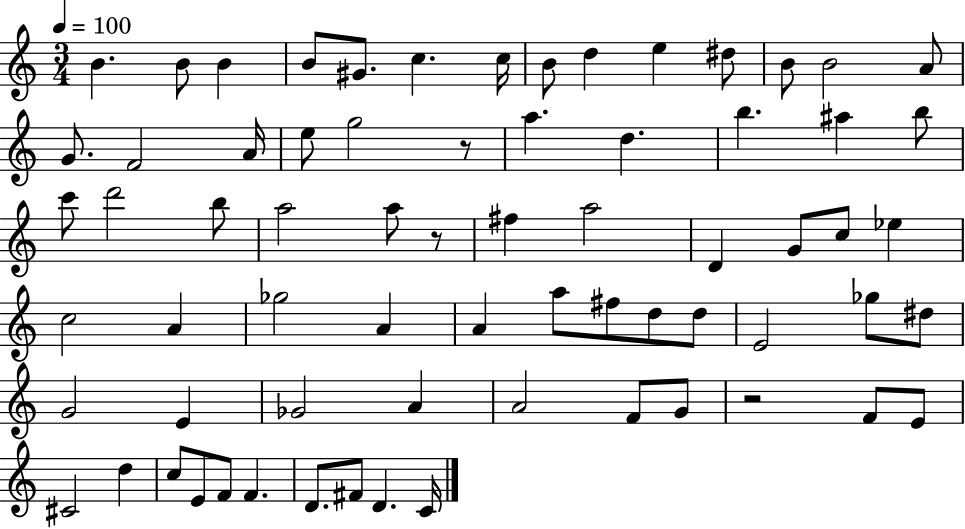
{
  \clef treble
  \numericTimeSignature
  \time 3/4
  \key c \major
  \tempo 4 = 100
  b'4. b'8 b'4 | b'8 gis'8. c''4. c''16 | b'8 d''4 e''4 dis''8 | b'8 b'2 a'8 | \break g'8. f'2 a'16 | e''8 g''2 r8 | a''4. d''4. | b''4. ais''4 b''8 | \break c'''8 d'''2 b''8 | a''2 a''8 r8 | fis''4 a''2 | d'4 g'8 c''8 ees''4 | \break c''2 a'4 | ges''2 a'4 | a'4 a''8 fis''8 d''8 d''8 | e'2 ges''8 dis''8 | \break g'2 e'4 | ges'2 a'4 | a'2 f'8 g'8 | r2 f'8 e'8 | \break cis'2 d''4 | c''8 e'8 f'8 f'4. | d'8. fis'8 d'4. c'16 | \bar "|."
}